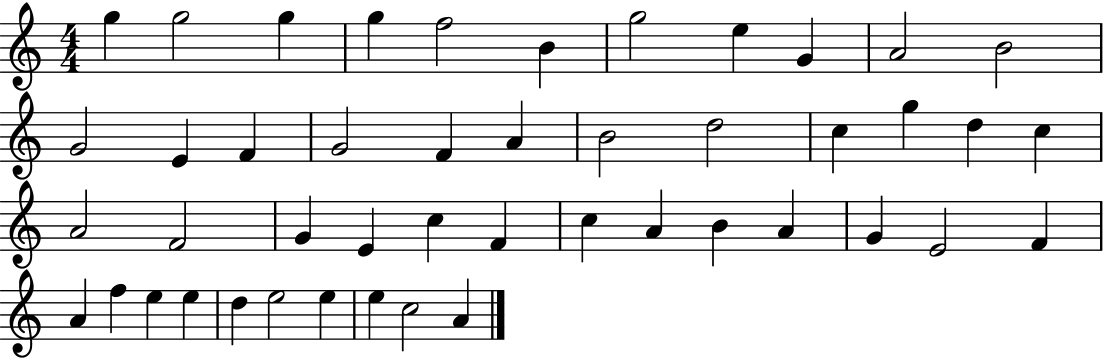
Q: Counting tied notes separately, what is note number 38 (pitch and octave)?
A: F5